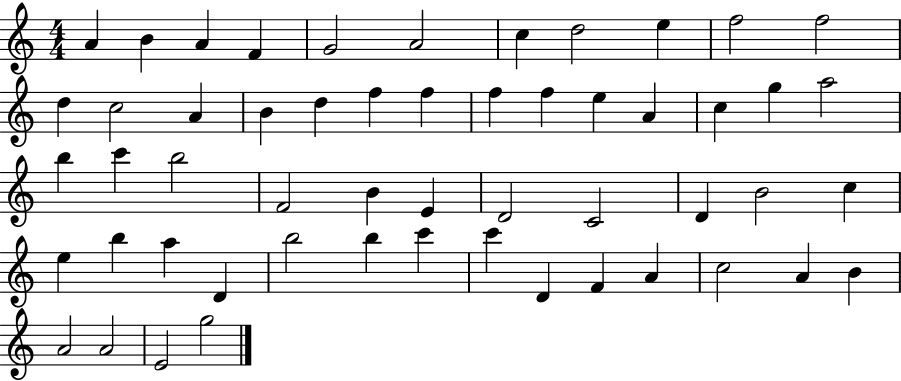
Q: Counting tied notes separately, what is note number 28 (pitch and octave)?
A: B5